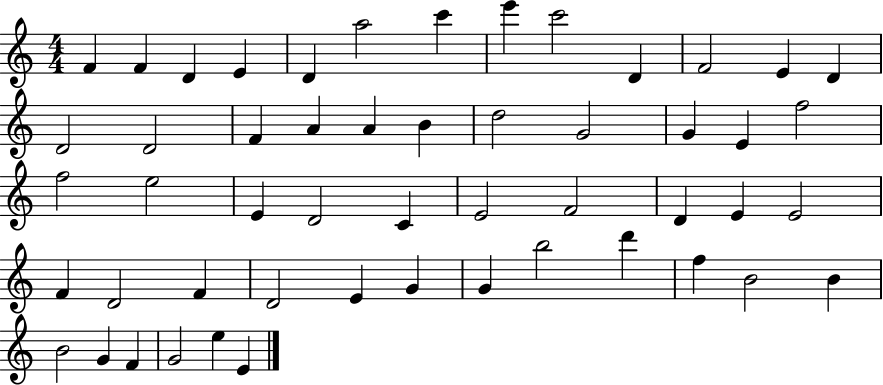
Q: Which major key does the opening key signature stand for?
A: C major